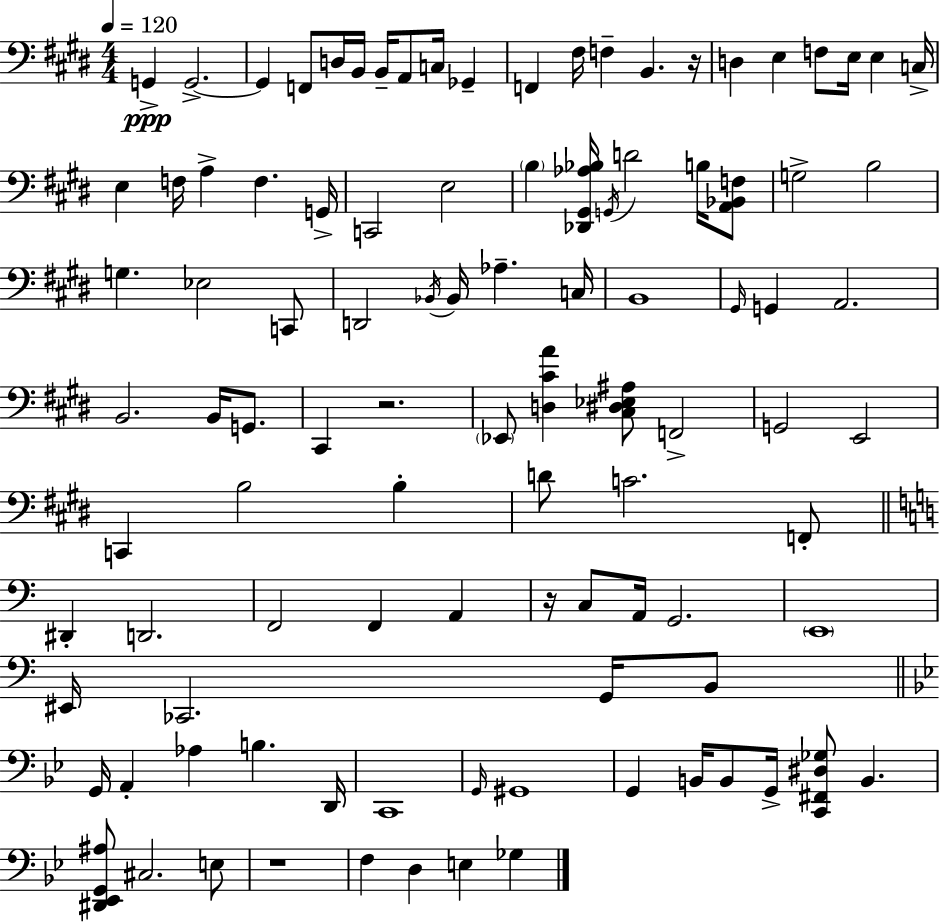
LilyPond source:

{
  \clef bass
  \numericTimeSignature
  \time 4/4
  \key e \major
  \tempo 4 = 120
  g,4->\ppp g,2.->~ | g,4 f,8 d16 b,16 b,16-- a,8 c16 ges,4-- | f,4 fis16 f4-- b,4. r16 | d4 e4 f8 e16 e4 c16-> | \break e4 f16 a4-> f4. g,16-> | c,2 e2 | \parenthesize b4 <des, gis, aes bes>16 \acciaccatura { g,16 } d'2 b16 <a, bes, f>8 | g2-> b2 | \break g4. ees2 c,8 | d,2 \acciaccatura { bes,16 } bes,16 aes4.-- c16 | b,1 | \grace { gis,16 } g,4 a,2. | \break b,2. b,16 g,8. | cis,4 r2. | \parenthesize ees,8 <d cis' a'>4 <cis dis ees ais>8 f,2-> | g,2 e,2 | \break c,4 b2 b4-. | d'8 c'2. f,8-. | \bar "||" \break \key c \major dis,4-. d,2. | f,2 f,4 a,4 | r16 c8 a,16 g,2. | \parenthesize e,1 | \break eis,16 ces,2. g,16 b,8 | \bar "||" \break \key g \minor g,16 a,4-. aes4 b4. d,16 | c,1 | \grace { g,16 } gis,1 | g,4 b,16 b,8 g,16-> <c, fis, dis ges>8 b,4. | \break <dis, ees, g, ais>8 cis2. e8 | r1 | f4 d4 e4 ges4 | \bar "|."
}